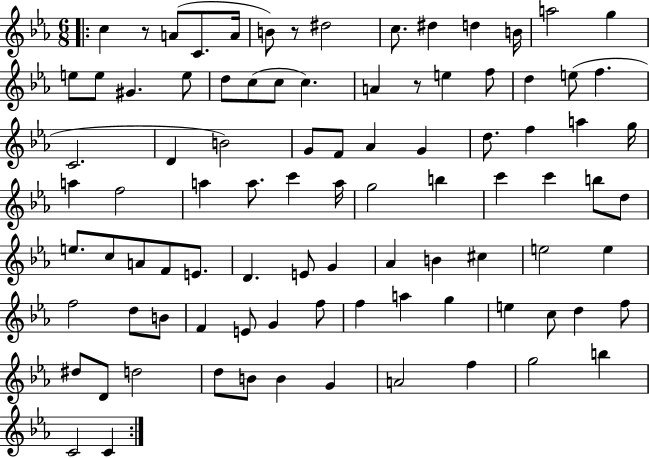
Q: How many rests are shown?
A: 3